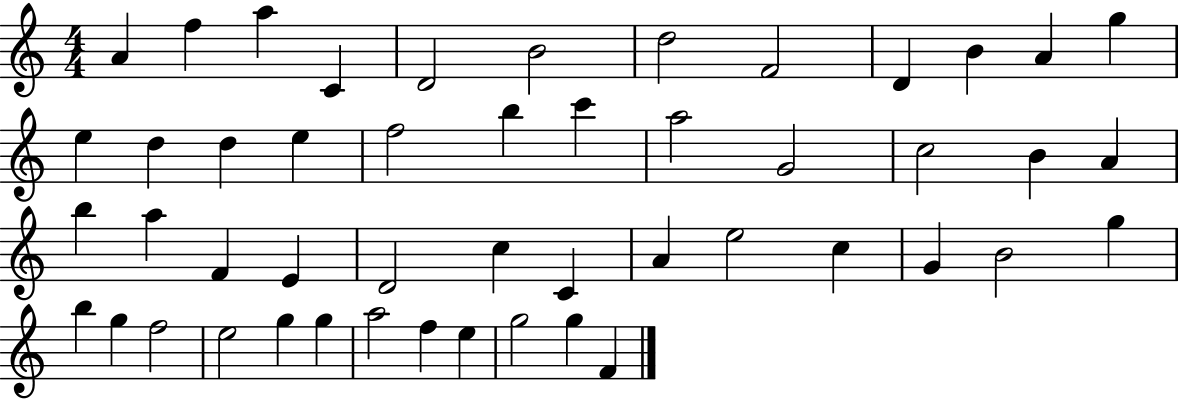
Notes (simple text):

A4/q F5/q A5/q C4/q D4/h B4/h D5/h F4/h D4/q B4/q A4/q G5/q E5/q D5/q D5/q E5/q F5/h B5/q C6/q A5/h G4/h C5/h B4/q A4/q B5/q A5/q F4/q E4/q D4/h C5/q C4/q A4/q E5/h C5/q G4/q B4/h G5/q B5/q G5/q F5/h E5/h G5/q G5/q A5/h F5/q E5/q G5/h G5/q F4/q